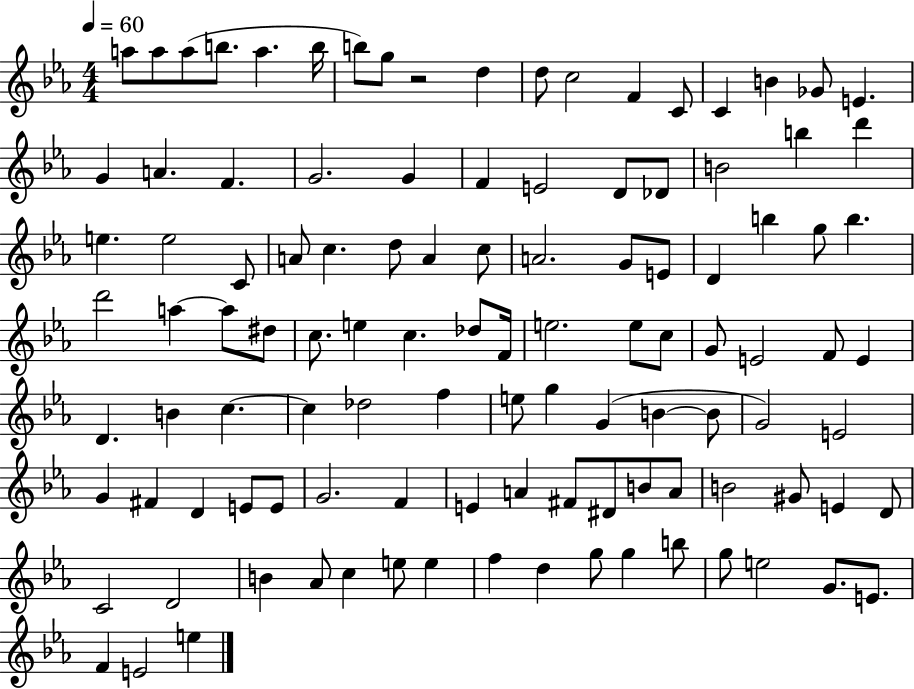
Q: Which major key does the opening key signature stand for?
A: Eb major